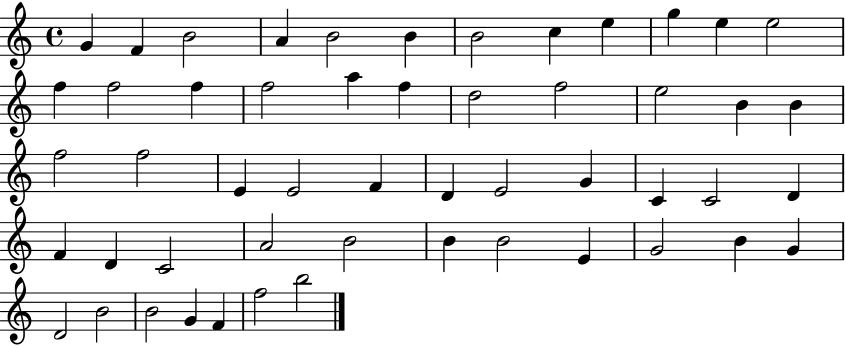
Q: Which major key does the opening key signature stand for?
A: C major